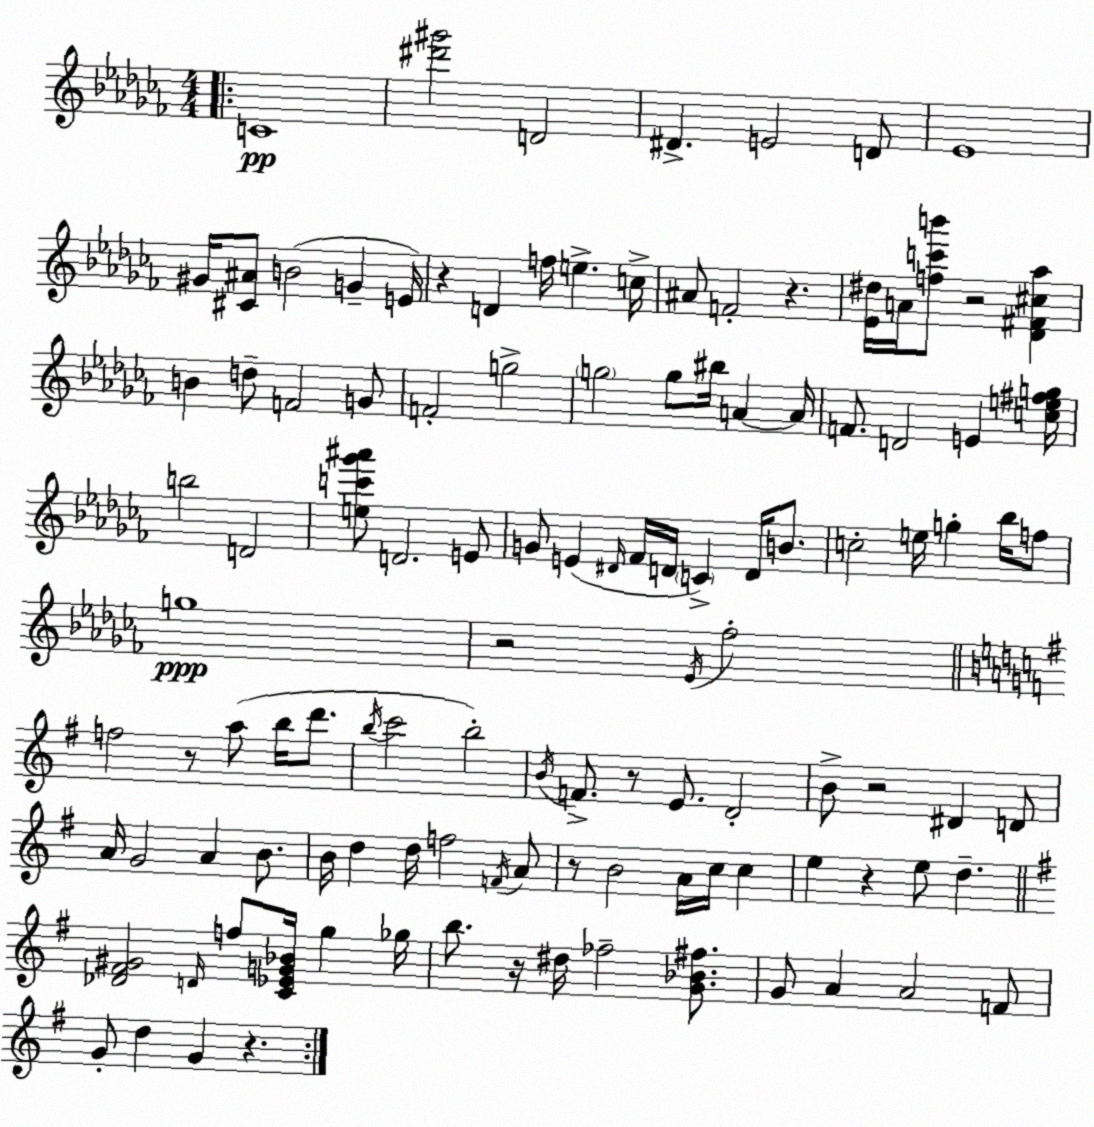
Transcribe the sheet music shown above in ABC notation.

X:1
T:
M:4/4
L:1/8
K:Abm
|: !pp!=C8 | [^d'^g']4 =D4 | !accent!^D3 =E4 =D | E8 |
^G/2 [^C^A] (=B4 !tenuto!=G2 =E/2) | z2 =D2 =f/2 !accent!=e3 !accent!=c/2 | ^A .=F4 z3 | [E^d]/2 =A/2 [=f=c'=b'] z4 [_D^F^c_a]2 |
=B2 !tenuto!=d =F4 =G | .=F4 !accent!=g4 | =g4 =g ^b/2 =A2- =A/2 | =F3/2 =D4 =E2 [=c=e^f=g]/2 |
=b4 =D4 | [=e=c'g'^a'] =D6 =E | =G (=E2 {^D/2} F/2 =D/2 !accent!=C2) =D/2 =B3/2 | .=c4 =e/2 .=g2 b/2 =f |
!ppp!=g8 | z4 {/E/2} .f4 ||
K:G
=f4 z (a b/2 d'3/2 | {/b/2} c'4 .b4) | {/B/2} !accent!=F3/2 z E3/2 .D4 | !accent!B z4 ^D2 =D |
A/2 G4 A2 B3/2 | B/2 d2 d/2 =f4 {/=F/2} A | z B4 A/2 c/2 c2 | e2 z2 e !tenuto!d3 ||
K:G
[_DF^G]4 {=D/2} =f [C_E=G_B]/2 =g2 _g/2 | b3/2 z/2 ^d/2 !tenuto!_f4 [G_B^f]3/2 | G A2 A4 =F | .G d2 G2 z3 :|